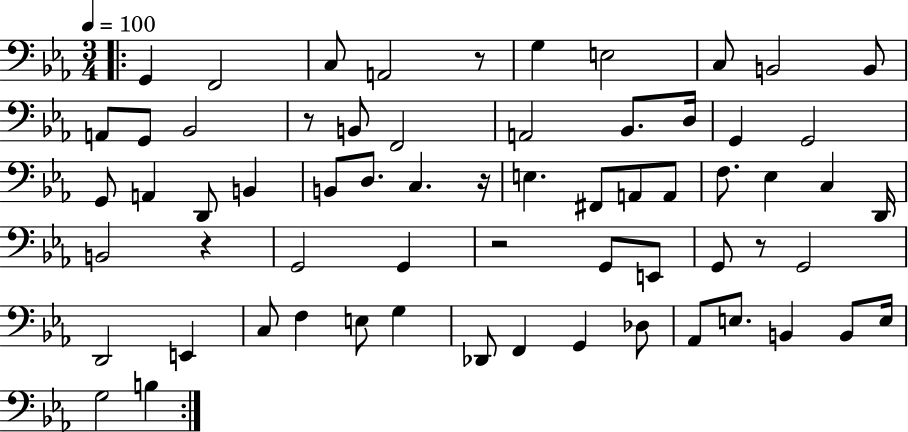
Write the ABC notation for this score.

X:1
T:
M:3/4
L:1/8
Q:1/4=100
K:Eb clef=bass
|: G,,2 F,,4 | C, =A,,4 z | G,2 =E,4 | C, =B,,4 =B,, |
=A,, G,, B,,4 | z =B,, F,,4 | =A,,4 B,,3/2 D,/2 | G,,2 G,,4 |
G,, =A,,2 D,, =B,,2 | =B,, D,3/2 C,3 z/2 | =E,3 ^F,, =A,, =A,, | F,3/2 E,2 C,2 D,,/2 |
=B,,4 z2 | G,,4 G,,2 | z4 G,, =E,, | G,, z G,,4 |
D,,4 =E,,2 | C, F,2 =E, G,2 | _D,, F,,2 G,,2 _D, | A,, =E,3/2 =B,,2 =B,, =E,/2 |
G,4 =B,2 :|